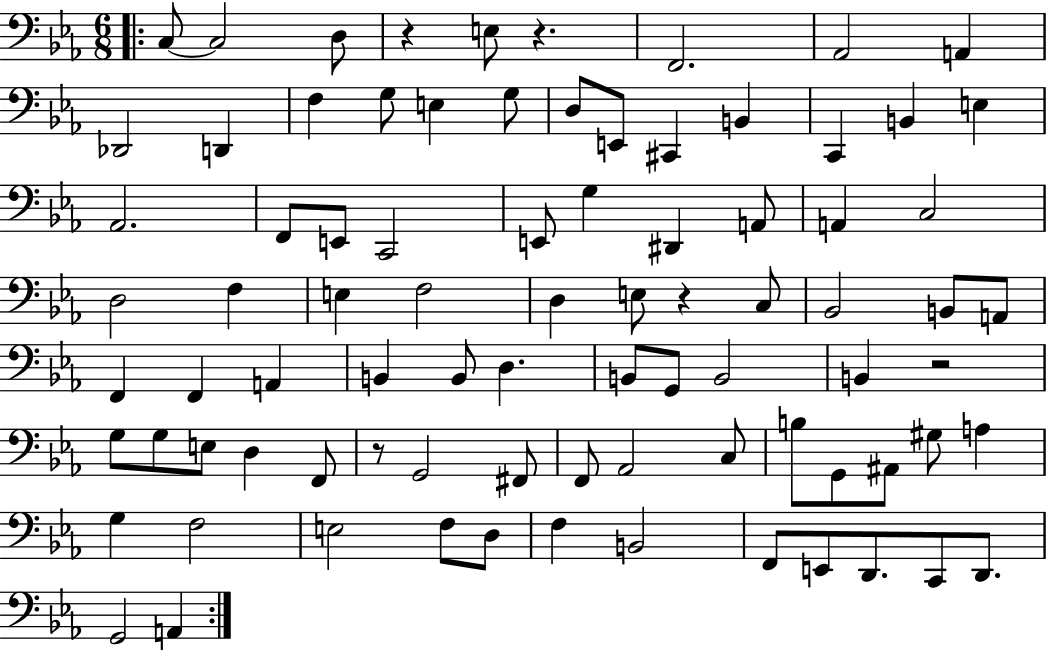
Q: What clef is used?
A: bass